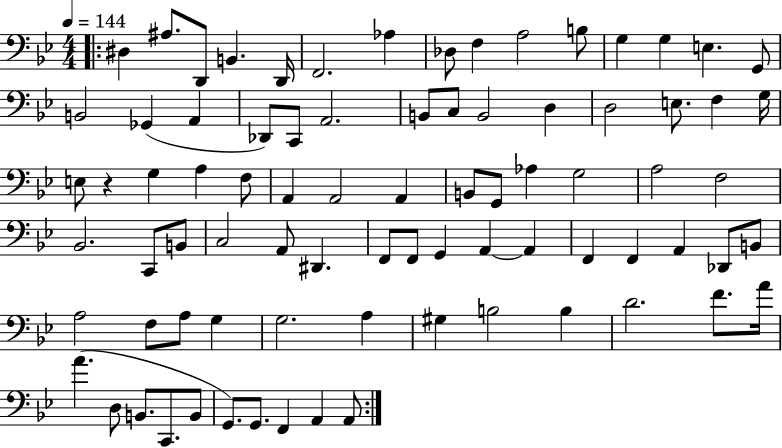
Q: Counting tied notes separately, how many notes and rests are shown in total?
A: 81